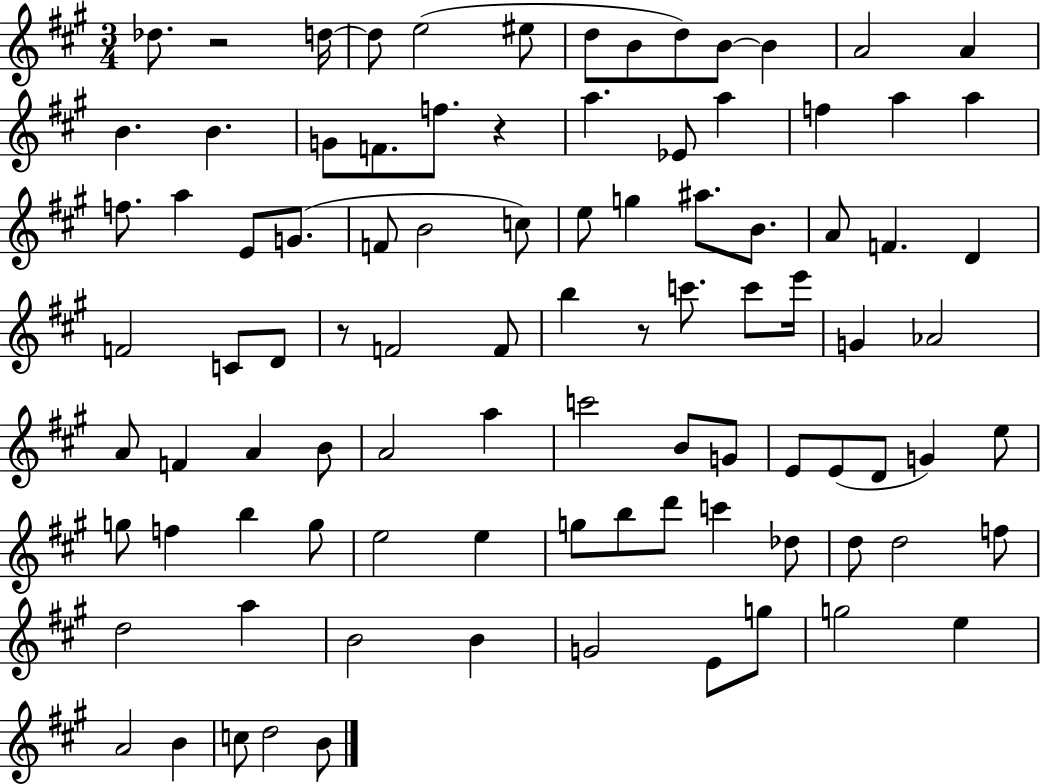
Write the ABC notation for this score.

X:1
T:
M:3/4
L:1/8
K:A
_d3/2 z4 =d/2- | d (e4 ^e | d B d) B- B2 | A4 A2 |
B3 B3 | =G =F3/2 =f3/2 z2 | a3 _E a2 | =f2 a2 a2 |
=f3/2 a2 E (=G3/2 | =F B4 =c) | e =g2 ^a3/2 B3/2 | A =F3 D2 |
=F4 =C D | z =F4 =F | b2 z =c'3/2 =c' e'/2 | =G2 _A4 |
A =F2 A2 B | A4 a2 | =c'4 B =G | E (E D =G2) e |
=g =f2 b2 =g | e4 e2 | =g b d' =c'2 _d | d d4 =f |
d4 a2 | B4 B2 | =G4 E =g | =g4 e2 |
A4 B2 | =c d4 B |]